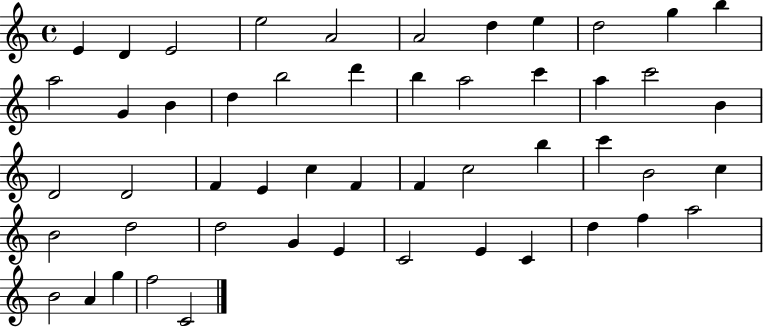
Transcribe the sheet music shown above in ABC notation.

X:1
T:
M:C
L:1/8
K:C
E2 D2 E4 | e4 A4 | A4 d2 e2 | d4 g2 b2 |
a4 G2 B2 | d2 b4 d'2 | b2 a4 c'2 | a2 c'4 B2 |
D4 D4 | F2 E2 c2 F2 | F2 c4 b2 | c'2 B4 c2 |
B4 d4 | d4 G2 E2 | C4 E2 C2 | d2 f2 a4 |
B4 A2 g2 | f4 C4 |]